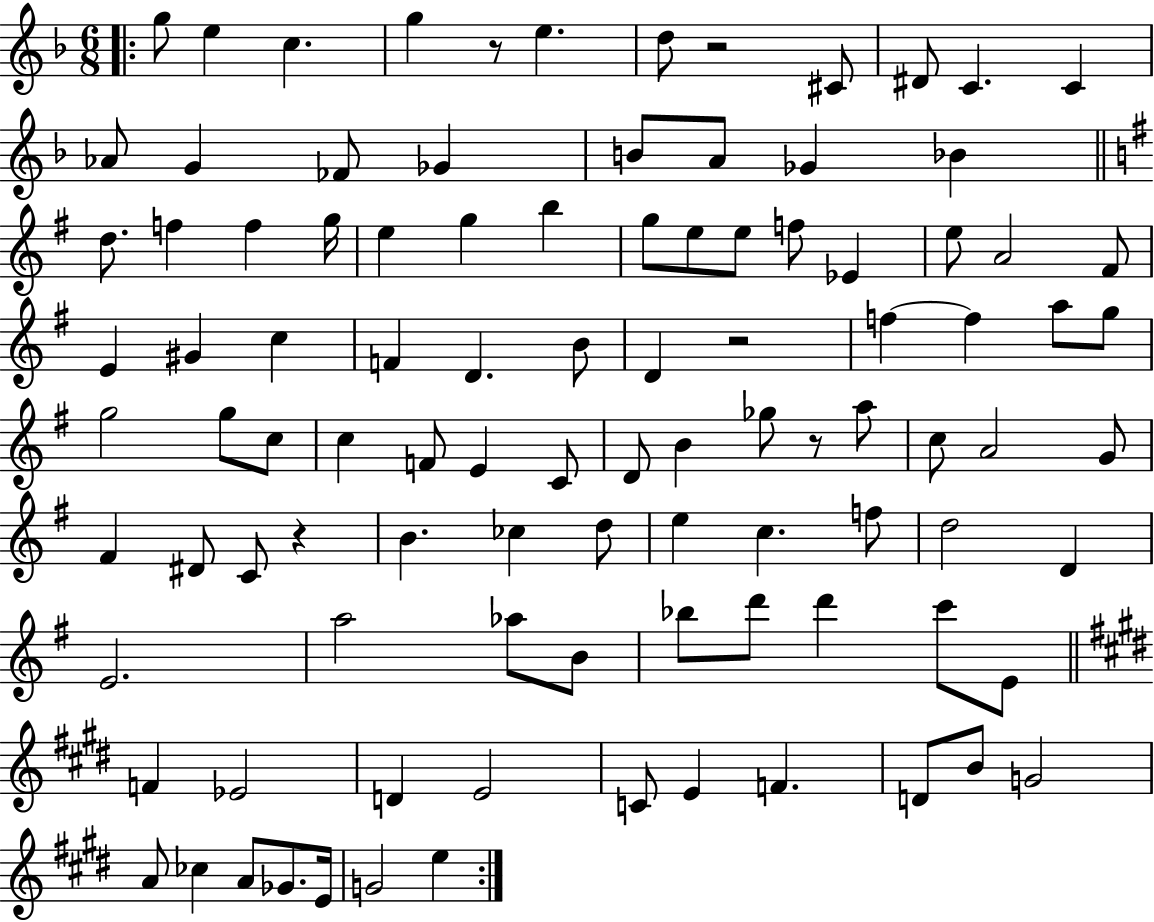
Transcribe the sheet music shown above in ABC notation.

X:1
T:
M:6/8
L:1/8
K:F
|: g e2 c3 | g2 z e3 | d z4 ^C | ^D C3 C2 |
_A G2 _F _G2 | =B A _G2 _B2 ||
K:G
d3/2 =f2 =f2 g/2 | e2 g2 b2 | g e e =f _E2 | e A4 F |
E2 ^G2 c2 | =F2 D3 B | D2 z4 | =f2- =f2 a g |
g4 g c | c2 =F E2 C | D B2 _g z a | c A4 G |
F2 ^D C z2 | B3 _c2 d | e2 c3 =f | d4 D2 |
E6 | a4 _a B | _b d' d'2 c' E ||
K:E
=F2 _E4 | =D2 E4 | =C E2 =F3 | =D B =G4 |
A _c2 A _G3/2 E/2 | =G4 e2 :|